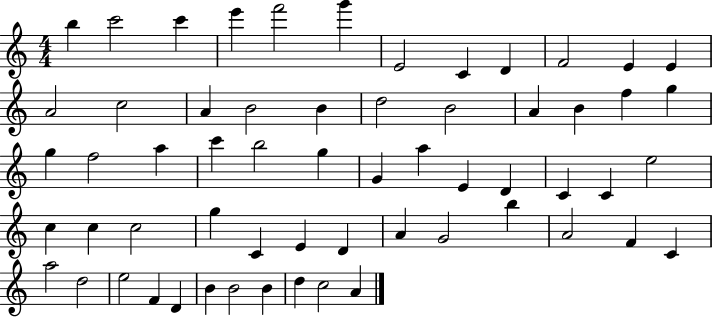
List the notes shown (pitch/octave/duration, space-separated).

B5/q C6/h C6/q E6/q F6/h G6/q E4/h C4/q D4/q F4/h E4/q E4/q A4/h C5/h A4/q B4/h B4/q D5/h B4/h A4/q B4/q F5/q G5/q G5/q F5/h A5/q C6/q B5/h G5/q G4/q A5/q E4/q D4/q C4/q C4/q E5/h C5/q C5/q C5/h G5/q C4/q E4/q D4/q A4/q G4/h B5/q A4/h F4/q C4/q A5/h D5/h E5/h F4/q D4/q B4/q B4/h B4/q D5/q C5/h A4/q